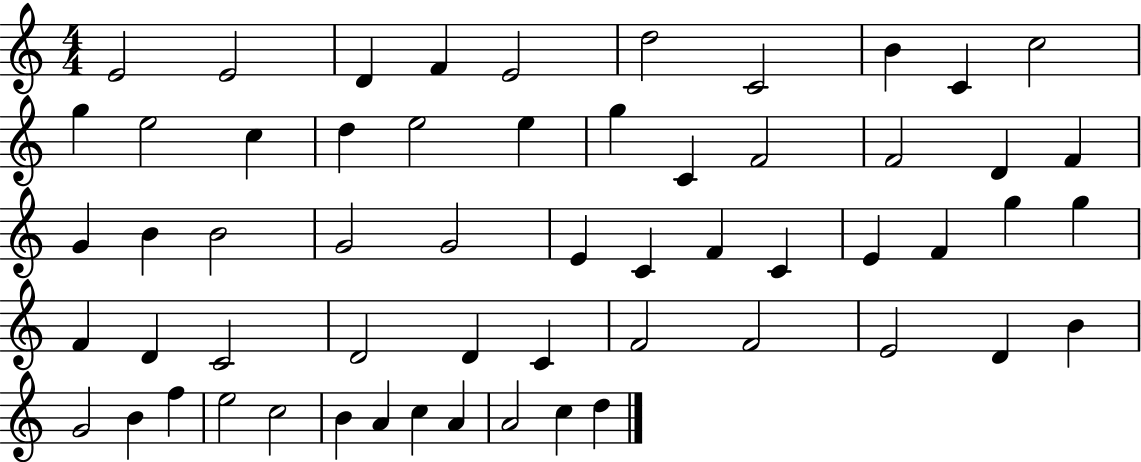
{
  \clef treble
  \numericTimeSignature
  \time 4/4
  \key c \major
  e'2 e'2 | d'4 f'4 e'2 | d''2 c'2 | b'4 c'4 c''2 | \break g''4 e''2 c''4 | d''4 e''2 e''4 | g''4 c'4 f'2 | f'2 d'4 f'4 | \break g'4 b'4 b'2 | g'2 g'2 | e'4 c'4 f'4 c'4 | e'4 f'4 g''4 g''4 | \break f'4 d'4 c'2 | d'2 d'4 c'4 | f'2 f'2 | e'2 d'4 b'4 | \break g'2 b'4 f''4 | e''2 c''2 | b'4 a'4 c''4 a'4 | a'2 c''4 d''4 | \break \bar "|."
}